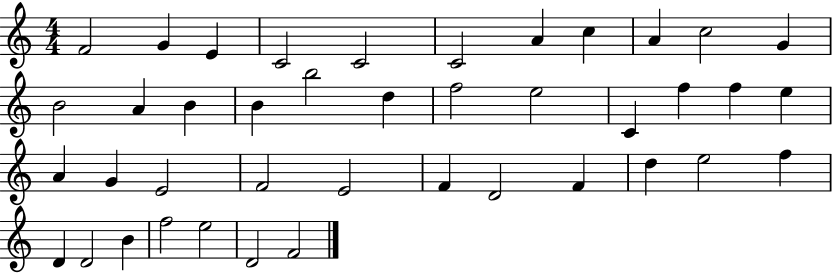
F4/h G4/q E4/q C4/h C4/h C4/h A4/q C5/q A4/q C5/h G4/q B4/h A4/q B4/q B4/q B5/h D5/q F5/h E5/h C4/q F5/q F5/q E5/q A4/q G4/q E4/h F4/h E4/h F4/q D4/h F4/q D5/q E5/h F5/q D4/q D4/h B4/q F5/h E5/h D4/h F4/h